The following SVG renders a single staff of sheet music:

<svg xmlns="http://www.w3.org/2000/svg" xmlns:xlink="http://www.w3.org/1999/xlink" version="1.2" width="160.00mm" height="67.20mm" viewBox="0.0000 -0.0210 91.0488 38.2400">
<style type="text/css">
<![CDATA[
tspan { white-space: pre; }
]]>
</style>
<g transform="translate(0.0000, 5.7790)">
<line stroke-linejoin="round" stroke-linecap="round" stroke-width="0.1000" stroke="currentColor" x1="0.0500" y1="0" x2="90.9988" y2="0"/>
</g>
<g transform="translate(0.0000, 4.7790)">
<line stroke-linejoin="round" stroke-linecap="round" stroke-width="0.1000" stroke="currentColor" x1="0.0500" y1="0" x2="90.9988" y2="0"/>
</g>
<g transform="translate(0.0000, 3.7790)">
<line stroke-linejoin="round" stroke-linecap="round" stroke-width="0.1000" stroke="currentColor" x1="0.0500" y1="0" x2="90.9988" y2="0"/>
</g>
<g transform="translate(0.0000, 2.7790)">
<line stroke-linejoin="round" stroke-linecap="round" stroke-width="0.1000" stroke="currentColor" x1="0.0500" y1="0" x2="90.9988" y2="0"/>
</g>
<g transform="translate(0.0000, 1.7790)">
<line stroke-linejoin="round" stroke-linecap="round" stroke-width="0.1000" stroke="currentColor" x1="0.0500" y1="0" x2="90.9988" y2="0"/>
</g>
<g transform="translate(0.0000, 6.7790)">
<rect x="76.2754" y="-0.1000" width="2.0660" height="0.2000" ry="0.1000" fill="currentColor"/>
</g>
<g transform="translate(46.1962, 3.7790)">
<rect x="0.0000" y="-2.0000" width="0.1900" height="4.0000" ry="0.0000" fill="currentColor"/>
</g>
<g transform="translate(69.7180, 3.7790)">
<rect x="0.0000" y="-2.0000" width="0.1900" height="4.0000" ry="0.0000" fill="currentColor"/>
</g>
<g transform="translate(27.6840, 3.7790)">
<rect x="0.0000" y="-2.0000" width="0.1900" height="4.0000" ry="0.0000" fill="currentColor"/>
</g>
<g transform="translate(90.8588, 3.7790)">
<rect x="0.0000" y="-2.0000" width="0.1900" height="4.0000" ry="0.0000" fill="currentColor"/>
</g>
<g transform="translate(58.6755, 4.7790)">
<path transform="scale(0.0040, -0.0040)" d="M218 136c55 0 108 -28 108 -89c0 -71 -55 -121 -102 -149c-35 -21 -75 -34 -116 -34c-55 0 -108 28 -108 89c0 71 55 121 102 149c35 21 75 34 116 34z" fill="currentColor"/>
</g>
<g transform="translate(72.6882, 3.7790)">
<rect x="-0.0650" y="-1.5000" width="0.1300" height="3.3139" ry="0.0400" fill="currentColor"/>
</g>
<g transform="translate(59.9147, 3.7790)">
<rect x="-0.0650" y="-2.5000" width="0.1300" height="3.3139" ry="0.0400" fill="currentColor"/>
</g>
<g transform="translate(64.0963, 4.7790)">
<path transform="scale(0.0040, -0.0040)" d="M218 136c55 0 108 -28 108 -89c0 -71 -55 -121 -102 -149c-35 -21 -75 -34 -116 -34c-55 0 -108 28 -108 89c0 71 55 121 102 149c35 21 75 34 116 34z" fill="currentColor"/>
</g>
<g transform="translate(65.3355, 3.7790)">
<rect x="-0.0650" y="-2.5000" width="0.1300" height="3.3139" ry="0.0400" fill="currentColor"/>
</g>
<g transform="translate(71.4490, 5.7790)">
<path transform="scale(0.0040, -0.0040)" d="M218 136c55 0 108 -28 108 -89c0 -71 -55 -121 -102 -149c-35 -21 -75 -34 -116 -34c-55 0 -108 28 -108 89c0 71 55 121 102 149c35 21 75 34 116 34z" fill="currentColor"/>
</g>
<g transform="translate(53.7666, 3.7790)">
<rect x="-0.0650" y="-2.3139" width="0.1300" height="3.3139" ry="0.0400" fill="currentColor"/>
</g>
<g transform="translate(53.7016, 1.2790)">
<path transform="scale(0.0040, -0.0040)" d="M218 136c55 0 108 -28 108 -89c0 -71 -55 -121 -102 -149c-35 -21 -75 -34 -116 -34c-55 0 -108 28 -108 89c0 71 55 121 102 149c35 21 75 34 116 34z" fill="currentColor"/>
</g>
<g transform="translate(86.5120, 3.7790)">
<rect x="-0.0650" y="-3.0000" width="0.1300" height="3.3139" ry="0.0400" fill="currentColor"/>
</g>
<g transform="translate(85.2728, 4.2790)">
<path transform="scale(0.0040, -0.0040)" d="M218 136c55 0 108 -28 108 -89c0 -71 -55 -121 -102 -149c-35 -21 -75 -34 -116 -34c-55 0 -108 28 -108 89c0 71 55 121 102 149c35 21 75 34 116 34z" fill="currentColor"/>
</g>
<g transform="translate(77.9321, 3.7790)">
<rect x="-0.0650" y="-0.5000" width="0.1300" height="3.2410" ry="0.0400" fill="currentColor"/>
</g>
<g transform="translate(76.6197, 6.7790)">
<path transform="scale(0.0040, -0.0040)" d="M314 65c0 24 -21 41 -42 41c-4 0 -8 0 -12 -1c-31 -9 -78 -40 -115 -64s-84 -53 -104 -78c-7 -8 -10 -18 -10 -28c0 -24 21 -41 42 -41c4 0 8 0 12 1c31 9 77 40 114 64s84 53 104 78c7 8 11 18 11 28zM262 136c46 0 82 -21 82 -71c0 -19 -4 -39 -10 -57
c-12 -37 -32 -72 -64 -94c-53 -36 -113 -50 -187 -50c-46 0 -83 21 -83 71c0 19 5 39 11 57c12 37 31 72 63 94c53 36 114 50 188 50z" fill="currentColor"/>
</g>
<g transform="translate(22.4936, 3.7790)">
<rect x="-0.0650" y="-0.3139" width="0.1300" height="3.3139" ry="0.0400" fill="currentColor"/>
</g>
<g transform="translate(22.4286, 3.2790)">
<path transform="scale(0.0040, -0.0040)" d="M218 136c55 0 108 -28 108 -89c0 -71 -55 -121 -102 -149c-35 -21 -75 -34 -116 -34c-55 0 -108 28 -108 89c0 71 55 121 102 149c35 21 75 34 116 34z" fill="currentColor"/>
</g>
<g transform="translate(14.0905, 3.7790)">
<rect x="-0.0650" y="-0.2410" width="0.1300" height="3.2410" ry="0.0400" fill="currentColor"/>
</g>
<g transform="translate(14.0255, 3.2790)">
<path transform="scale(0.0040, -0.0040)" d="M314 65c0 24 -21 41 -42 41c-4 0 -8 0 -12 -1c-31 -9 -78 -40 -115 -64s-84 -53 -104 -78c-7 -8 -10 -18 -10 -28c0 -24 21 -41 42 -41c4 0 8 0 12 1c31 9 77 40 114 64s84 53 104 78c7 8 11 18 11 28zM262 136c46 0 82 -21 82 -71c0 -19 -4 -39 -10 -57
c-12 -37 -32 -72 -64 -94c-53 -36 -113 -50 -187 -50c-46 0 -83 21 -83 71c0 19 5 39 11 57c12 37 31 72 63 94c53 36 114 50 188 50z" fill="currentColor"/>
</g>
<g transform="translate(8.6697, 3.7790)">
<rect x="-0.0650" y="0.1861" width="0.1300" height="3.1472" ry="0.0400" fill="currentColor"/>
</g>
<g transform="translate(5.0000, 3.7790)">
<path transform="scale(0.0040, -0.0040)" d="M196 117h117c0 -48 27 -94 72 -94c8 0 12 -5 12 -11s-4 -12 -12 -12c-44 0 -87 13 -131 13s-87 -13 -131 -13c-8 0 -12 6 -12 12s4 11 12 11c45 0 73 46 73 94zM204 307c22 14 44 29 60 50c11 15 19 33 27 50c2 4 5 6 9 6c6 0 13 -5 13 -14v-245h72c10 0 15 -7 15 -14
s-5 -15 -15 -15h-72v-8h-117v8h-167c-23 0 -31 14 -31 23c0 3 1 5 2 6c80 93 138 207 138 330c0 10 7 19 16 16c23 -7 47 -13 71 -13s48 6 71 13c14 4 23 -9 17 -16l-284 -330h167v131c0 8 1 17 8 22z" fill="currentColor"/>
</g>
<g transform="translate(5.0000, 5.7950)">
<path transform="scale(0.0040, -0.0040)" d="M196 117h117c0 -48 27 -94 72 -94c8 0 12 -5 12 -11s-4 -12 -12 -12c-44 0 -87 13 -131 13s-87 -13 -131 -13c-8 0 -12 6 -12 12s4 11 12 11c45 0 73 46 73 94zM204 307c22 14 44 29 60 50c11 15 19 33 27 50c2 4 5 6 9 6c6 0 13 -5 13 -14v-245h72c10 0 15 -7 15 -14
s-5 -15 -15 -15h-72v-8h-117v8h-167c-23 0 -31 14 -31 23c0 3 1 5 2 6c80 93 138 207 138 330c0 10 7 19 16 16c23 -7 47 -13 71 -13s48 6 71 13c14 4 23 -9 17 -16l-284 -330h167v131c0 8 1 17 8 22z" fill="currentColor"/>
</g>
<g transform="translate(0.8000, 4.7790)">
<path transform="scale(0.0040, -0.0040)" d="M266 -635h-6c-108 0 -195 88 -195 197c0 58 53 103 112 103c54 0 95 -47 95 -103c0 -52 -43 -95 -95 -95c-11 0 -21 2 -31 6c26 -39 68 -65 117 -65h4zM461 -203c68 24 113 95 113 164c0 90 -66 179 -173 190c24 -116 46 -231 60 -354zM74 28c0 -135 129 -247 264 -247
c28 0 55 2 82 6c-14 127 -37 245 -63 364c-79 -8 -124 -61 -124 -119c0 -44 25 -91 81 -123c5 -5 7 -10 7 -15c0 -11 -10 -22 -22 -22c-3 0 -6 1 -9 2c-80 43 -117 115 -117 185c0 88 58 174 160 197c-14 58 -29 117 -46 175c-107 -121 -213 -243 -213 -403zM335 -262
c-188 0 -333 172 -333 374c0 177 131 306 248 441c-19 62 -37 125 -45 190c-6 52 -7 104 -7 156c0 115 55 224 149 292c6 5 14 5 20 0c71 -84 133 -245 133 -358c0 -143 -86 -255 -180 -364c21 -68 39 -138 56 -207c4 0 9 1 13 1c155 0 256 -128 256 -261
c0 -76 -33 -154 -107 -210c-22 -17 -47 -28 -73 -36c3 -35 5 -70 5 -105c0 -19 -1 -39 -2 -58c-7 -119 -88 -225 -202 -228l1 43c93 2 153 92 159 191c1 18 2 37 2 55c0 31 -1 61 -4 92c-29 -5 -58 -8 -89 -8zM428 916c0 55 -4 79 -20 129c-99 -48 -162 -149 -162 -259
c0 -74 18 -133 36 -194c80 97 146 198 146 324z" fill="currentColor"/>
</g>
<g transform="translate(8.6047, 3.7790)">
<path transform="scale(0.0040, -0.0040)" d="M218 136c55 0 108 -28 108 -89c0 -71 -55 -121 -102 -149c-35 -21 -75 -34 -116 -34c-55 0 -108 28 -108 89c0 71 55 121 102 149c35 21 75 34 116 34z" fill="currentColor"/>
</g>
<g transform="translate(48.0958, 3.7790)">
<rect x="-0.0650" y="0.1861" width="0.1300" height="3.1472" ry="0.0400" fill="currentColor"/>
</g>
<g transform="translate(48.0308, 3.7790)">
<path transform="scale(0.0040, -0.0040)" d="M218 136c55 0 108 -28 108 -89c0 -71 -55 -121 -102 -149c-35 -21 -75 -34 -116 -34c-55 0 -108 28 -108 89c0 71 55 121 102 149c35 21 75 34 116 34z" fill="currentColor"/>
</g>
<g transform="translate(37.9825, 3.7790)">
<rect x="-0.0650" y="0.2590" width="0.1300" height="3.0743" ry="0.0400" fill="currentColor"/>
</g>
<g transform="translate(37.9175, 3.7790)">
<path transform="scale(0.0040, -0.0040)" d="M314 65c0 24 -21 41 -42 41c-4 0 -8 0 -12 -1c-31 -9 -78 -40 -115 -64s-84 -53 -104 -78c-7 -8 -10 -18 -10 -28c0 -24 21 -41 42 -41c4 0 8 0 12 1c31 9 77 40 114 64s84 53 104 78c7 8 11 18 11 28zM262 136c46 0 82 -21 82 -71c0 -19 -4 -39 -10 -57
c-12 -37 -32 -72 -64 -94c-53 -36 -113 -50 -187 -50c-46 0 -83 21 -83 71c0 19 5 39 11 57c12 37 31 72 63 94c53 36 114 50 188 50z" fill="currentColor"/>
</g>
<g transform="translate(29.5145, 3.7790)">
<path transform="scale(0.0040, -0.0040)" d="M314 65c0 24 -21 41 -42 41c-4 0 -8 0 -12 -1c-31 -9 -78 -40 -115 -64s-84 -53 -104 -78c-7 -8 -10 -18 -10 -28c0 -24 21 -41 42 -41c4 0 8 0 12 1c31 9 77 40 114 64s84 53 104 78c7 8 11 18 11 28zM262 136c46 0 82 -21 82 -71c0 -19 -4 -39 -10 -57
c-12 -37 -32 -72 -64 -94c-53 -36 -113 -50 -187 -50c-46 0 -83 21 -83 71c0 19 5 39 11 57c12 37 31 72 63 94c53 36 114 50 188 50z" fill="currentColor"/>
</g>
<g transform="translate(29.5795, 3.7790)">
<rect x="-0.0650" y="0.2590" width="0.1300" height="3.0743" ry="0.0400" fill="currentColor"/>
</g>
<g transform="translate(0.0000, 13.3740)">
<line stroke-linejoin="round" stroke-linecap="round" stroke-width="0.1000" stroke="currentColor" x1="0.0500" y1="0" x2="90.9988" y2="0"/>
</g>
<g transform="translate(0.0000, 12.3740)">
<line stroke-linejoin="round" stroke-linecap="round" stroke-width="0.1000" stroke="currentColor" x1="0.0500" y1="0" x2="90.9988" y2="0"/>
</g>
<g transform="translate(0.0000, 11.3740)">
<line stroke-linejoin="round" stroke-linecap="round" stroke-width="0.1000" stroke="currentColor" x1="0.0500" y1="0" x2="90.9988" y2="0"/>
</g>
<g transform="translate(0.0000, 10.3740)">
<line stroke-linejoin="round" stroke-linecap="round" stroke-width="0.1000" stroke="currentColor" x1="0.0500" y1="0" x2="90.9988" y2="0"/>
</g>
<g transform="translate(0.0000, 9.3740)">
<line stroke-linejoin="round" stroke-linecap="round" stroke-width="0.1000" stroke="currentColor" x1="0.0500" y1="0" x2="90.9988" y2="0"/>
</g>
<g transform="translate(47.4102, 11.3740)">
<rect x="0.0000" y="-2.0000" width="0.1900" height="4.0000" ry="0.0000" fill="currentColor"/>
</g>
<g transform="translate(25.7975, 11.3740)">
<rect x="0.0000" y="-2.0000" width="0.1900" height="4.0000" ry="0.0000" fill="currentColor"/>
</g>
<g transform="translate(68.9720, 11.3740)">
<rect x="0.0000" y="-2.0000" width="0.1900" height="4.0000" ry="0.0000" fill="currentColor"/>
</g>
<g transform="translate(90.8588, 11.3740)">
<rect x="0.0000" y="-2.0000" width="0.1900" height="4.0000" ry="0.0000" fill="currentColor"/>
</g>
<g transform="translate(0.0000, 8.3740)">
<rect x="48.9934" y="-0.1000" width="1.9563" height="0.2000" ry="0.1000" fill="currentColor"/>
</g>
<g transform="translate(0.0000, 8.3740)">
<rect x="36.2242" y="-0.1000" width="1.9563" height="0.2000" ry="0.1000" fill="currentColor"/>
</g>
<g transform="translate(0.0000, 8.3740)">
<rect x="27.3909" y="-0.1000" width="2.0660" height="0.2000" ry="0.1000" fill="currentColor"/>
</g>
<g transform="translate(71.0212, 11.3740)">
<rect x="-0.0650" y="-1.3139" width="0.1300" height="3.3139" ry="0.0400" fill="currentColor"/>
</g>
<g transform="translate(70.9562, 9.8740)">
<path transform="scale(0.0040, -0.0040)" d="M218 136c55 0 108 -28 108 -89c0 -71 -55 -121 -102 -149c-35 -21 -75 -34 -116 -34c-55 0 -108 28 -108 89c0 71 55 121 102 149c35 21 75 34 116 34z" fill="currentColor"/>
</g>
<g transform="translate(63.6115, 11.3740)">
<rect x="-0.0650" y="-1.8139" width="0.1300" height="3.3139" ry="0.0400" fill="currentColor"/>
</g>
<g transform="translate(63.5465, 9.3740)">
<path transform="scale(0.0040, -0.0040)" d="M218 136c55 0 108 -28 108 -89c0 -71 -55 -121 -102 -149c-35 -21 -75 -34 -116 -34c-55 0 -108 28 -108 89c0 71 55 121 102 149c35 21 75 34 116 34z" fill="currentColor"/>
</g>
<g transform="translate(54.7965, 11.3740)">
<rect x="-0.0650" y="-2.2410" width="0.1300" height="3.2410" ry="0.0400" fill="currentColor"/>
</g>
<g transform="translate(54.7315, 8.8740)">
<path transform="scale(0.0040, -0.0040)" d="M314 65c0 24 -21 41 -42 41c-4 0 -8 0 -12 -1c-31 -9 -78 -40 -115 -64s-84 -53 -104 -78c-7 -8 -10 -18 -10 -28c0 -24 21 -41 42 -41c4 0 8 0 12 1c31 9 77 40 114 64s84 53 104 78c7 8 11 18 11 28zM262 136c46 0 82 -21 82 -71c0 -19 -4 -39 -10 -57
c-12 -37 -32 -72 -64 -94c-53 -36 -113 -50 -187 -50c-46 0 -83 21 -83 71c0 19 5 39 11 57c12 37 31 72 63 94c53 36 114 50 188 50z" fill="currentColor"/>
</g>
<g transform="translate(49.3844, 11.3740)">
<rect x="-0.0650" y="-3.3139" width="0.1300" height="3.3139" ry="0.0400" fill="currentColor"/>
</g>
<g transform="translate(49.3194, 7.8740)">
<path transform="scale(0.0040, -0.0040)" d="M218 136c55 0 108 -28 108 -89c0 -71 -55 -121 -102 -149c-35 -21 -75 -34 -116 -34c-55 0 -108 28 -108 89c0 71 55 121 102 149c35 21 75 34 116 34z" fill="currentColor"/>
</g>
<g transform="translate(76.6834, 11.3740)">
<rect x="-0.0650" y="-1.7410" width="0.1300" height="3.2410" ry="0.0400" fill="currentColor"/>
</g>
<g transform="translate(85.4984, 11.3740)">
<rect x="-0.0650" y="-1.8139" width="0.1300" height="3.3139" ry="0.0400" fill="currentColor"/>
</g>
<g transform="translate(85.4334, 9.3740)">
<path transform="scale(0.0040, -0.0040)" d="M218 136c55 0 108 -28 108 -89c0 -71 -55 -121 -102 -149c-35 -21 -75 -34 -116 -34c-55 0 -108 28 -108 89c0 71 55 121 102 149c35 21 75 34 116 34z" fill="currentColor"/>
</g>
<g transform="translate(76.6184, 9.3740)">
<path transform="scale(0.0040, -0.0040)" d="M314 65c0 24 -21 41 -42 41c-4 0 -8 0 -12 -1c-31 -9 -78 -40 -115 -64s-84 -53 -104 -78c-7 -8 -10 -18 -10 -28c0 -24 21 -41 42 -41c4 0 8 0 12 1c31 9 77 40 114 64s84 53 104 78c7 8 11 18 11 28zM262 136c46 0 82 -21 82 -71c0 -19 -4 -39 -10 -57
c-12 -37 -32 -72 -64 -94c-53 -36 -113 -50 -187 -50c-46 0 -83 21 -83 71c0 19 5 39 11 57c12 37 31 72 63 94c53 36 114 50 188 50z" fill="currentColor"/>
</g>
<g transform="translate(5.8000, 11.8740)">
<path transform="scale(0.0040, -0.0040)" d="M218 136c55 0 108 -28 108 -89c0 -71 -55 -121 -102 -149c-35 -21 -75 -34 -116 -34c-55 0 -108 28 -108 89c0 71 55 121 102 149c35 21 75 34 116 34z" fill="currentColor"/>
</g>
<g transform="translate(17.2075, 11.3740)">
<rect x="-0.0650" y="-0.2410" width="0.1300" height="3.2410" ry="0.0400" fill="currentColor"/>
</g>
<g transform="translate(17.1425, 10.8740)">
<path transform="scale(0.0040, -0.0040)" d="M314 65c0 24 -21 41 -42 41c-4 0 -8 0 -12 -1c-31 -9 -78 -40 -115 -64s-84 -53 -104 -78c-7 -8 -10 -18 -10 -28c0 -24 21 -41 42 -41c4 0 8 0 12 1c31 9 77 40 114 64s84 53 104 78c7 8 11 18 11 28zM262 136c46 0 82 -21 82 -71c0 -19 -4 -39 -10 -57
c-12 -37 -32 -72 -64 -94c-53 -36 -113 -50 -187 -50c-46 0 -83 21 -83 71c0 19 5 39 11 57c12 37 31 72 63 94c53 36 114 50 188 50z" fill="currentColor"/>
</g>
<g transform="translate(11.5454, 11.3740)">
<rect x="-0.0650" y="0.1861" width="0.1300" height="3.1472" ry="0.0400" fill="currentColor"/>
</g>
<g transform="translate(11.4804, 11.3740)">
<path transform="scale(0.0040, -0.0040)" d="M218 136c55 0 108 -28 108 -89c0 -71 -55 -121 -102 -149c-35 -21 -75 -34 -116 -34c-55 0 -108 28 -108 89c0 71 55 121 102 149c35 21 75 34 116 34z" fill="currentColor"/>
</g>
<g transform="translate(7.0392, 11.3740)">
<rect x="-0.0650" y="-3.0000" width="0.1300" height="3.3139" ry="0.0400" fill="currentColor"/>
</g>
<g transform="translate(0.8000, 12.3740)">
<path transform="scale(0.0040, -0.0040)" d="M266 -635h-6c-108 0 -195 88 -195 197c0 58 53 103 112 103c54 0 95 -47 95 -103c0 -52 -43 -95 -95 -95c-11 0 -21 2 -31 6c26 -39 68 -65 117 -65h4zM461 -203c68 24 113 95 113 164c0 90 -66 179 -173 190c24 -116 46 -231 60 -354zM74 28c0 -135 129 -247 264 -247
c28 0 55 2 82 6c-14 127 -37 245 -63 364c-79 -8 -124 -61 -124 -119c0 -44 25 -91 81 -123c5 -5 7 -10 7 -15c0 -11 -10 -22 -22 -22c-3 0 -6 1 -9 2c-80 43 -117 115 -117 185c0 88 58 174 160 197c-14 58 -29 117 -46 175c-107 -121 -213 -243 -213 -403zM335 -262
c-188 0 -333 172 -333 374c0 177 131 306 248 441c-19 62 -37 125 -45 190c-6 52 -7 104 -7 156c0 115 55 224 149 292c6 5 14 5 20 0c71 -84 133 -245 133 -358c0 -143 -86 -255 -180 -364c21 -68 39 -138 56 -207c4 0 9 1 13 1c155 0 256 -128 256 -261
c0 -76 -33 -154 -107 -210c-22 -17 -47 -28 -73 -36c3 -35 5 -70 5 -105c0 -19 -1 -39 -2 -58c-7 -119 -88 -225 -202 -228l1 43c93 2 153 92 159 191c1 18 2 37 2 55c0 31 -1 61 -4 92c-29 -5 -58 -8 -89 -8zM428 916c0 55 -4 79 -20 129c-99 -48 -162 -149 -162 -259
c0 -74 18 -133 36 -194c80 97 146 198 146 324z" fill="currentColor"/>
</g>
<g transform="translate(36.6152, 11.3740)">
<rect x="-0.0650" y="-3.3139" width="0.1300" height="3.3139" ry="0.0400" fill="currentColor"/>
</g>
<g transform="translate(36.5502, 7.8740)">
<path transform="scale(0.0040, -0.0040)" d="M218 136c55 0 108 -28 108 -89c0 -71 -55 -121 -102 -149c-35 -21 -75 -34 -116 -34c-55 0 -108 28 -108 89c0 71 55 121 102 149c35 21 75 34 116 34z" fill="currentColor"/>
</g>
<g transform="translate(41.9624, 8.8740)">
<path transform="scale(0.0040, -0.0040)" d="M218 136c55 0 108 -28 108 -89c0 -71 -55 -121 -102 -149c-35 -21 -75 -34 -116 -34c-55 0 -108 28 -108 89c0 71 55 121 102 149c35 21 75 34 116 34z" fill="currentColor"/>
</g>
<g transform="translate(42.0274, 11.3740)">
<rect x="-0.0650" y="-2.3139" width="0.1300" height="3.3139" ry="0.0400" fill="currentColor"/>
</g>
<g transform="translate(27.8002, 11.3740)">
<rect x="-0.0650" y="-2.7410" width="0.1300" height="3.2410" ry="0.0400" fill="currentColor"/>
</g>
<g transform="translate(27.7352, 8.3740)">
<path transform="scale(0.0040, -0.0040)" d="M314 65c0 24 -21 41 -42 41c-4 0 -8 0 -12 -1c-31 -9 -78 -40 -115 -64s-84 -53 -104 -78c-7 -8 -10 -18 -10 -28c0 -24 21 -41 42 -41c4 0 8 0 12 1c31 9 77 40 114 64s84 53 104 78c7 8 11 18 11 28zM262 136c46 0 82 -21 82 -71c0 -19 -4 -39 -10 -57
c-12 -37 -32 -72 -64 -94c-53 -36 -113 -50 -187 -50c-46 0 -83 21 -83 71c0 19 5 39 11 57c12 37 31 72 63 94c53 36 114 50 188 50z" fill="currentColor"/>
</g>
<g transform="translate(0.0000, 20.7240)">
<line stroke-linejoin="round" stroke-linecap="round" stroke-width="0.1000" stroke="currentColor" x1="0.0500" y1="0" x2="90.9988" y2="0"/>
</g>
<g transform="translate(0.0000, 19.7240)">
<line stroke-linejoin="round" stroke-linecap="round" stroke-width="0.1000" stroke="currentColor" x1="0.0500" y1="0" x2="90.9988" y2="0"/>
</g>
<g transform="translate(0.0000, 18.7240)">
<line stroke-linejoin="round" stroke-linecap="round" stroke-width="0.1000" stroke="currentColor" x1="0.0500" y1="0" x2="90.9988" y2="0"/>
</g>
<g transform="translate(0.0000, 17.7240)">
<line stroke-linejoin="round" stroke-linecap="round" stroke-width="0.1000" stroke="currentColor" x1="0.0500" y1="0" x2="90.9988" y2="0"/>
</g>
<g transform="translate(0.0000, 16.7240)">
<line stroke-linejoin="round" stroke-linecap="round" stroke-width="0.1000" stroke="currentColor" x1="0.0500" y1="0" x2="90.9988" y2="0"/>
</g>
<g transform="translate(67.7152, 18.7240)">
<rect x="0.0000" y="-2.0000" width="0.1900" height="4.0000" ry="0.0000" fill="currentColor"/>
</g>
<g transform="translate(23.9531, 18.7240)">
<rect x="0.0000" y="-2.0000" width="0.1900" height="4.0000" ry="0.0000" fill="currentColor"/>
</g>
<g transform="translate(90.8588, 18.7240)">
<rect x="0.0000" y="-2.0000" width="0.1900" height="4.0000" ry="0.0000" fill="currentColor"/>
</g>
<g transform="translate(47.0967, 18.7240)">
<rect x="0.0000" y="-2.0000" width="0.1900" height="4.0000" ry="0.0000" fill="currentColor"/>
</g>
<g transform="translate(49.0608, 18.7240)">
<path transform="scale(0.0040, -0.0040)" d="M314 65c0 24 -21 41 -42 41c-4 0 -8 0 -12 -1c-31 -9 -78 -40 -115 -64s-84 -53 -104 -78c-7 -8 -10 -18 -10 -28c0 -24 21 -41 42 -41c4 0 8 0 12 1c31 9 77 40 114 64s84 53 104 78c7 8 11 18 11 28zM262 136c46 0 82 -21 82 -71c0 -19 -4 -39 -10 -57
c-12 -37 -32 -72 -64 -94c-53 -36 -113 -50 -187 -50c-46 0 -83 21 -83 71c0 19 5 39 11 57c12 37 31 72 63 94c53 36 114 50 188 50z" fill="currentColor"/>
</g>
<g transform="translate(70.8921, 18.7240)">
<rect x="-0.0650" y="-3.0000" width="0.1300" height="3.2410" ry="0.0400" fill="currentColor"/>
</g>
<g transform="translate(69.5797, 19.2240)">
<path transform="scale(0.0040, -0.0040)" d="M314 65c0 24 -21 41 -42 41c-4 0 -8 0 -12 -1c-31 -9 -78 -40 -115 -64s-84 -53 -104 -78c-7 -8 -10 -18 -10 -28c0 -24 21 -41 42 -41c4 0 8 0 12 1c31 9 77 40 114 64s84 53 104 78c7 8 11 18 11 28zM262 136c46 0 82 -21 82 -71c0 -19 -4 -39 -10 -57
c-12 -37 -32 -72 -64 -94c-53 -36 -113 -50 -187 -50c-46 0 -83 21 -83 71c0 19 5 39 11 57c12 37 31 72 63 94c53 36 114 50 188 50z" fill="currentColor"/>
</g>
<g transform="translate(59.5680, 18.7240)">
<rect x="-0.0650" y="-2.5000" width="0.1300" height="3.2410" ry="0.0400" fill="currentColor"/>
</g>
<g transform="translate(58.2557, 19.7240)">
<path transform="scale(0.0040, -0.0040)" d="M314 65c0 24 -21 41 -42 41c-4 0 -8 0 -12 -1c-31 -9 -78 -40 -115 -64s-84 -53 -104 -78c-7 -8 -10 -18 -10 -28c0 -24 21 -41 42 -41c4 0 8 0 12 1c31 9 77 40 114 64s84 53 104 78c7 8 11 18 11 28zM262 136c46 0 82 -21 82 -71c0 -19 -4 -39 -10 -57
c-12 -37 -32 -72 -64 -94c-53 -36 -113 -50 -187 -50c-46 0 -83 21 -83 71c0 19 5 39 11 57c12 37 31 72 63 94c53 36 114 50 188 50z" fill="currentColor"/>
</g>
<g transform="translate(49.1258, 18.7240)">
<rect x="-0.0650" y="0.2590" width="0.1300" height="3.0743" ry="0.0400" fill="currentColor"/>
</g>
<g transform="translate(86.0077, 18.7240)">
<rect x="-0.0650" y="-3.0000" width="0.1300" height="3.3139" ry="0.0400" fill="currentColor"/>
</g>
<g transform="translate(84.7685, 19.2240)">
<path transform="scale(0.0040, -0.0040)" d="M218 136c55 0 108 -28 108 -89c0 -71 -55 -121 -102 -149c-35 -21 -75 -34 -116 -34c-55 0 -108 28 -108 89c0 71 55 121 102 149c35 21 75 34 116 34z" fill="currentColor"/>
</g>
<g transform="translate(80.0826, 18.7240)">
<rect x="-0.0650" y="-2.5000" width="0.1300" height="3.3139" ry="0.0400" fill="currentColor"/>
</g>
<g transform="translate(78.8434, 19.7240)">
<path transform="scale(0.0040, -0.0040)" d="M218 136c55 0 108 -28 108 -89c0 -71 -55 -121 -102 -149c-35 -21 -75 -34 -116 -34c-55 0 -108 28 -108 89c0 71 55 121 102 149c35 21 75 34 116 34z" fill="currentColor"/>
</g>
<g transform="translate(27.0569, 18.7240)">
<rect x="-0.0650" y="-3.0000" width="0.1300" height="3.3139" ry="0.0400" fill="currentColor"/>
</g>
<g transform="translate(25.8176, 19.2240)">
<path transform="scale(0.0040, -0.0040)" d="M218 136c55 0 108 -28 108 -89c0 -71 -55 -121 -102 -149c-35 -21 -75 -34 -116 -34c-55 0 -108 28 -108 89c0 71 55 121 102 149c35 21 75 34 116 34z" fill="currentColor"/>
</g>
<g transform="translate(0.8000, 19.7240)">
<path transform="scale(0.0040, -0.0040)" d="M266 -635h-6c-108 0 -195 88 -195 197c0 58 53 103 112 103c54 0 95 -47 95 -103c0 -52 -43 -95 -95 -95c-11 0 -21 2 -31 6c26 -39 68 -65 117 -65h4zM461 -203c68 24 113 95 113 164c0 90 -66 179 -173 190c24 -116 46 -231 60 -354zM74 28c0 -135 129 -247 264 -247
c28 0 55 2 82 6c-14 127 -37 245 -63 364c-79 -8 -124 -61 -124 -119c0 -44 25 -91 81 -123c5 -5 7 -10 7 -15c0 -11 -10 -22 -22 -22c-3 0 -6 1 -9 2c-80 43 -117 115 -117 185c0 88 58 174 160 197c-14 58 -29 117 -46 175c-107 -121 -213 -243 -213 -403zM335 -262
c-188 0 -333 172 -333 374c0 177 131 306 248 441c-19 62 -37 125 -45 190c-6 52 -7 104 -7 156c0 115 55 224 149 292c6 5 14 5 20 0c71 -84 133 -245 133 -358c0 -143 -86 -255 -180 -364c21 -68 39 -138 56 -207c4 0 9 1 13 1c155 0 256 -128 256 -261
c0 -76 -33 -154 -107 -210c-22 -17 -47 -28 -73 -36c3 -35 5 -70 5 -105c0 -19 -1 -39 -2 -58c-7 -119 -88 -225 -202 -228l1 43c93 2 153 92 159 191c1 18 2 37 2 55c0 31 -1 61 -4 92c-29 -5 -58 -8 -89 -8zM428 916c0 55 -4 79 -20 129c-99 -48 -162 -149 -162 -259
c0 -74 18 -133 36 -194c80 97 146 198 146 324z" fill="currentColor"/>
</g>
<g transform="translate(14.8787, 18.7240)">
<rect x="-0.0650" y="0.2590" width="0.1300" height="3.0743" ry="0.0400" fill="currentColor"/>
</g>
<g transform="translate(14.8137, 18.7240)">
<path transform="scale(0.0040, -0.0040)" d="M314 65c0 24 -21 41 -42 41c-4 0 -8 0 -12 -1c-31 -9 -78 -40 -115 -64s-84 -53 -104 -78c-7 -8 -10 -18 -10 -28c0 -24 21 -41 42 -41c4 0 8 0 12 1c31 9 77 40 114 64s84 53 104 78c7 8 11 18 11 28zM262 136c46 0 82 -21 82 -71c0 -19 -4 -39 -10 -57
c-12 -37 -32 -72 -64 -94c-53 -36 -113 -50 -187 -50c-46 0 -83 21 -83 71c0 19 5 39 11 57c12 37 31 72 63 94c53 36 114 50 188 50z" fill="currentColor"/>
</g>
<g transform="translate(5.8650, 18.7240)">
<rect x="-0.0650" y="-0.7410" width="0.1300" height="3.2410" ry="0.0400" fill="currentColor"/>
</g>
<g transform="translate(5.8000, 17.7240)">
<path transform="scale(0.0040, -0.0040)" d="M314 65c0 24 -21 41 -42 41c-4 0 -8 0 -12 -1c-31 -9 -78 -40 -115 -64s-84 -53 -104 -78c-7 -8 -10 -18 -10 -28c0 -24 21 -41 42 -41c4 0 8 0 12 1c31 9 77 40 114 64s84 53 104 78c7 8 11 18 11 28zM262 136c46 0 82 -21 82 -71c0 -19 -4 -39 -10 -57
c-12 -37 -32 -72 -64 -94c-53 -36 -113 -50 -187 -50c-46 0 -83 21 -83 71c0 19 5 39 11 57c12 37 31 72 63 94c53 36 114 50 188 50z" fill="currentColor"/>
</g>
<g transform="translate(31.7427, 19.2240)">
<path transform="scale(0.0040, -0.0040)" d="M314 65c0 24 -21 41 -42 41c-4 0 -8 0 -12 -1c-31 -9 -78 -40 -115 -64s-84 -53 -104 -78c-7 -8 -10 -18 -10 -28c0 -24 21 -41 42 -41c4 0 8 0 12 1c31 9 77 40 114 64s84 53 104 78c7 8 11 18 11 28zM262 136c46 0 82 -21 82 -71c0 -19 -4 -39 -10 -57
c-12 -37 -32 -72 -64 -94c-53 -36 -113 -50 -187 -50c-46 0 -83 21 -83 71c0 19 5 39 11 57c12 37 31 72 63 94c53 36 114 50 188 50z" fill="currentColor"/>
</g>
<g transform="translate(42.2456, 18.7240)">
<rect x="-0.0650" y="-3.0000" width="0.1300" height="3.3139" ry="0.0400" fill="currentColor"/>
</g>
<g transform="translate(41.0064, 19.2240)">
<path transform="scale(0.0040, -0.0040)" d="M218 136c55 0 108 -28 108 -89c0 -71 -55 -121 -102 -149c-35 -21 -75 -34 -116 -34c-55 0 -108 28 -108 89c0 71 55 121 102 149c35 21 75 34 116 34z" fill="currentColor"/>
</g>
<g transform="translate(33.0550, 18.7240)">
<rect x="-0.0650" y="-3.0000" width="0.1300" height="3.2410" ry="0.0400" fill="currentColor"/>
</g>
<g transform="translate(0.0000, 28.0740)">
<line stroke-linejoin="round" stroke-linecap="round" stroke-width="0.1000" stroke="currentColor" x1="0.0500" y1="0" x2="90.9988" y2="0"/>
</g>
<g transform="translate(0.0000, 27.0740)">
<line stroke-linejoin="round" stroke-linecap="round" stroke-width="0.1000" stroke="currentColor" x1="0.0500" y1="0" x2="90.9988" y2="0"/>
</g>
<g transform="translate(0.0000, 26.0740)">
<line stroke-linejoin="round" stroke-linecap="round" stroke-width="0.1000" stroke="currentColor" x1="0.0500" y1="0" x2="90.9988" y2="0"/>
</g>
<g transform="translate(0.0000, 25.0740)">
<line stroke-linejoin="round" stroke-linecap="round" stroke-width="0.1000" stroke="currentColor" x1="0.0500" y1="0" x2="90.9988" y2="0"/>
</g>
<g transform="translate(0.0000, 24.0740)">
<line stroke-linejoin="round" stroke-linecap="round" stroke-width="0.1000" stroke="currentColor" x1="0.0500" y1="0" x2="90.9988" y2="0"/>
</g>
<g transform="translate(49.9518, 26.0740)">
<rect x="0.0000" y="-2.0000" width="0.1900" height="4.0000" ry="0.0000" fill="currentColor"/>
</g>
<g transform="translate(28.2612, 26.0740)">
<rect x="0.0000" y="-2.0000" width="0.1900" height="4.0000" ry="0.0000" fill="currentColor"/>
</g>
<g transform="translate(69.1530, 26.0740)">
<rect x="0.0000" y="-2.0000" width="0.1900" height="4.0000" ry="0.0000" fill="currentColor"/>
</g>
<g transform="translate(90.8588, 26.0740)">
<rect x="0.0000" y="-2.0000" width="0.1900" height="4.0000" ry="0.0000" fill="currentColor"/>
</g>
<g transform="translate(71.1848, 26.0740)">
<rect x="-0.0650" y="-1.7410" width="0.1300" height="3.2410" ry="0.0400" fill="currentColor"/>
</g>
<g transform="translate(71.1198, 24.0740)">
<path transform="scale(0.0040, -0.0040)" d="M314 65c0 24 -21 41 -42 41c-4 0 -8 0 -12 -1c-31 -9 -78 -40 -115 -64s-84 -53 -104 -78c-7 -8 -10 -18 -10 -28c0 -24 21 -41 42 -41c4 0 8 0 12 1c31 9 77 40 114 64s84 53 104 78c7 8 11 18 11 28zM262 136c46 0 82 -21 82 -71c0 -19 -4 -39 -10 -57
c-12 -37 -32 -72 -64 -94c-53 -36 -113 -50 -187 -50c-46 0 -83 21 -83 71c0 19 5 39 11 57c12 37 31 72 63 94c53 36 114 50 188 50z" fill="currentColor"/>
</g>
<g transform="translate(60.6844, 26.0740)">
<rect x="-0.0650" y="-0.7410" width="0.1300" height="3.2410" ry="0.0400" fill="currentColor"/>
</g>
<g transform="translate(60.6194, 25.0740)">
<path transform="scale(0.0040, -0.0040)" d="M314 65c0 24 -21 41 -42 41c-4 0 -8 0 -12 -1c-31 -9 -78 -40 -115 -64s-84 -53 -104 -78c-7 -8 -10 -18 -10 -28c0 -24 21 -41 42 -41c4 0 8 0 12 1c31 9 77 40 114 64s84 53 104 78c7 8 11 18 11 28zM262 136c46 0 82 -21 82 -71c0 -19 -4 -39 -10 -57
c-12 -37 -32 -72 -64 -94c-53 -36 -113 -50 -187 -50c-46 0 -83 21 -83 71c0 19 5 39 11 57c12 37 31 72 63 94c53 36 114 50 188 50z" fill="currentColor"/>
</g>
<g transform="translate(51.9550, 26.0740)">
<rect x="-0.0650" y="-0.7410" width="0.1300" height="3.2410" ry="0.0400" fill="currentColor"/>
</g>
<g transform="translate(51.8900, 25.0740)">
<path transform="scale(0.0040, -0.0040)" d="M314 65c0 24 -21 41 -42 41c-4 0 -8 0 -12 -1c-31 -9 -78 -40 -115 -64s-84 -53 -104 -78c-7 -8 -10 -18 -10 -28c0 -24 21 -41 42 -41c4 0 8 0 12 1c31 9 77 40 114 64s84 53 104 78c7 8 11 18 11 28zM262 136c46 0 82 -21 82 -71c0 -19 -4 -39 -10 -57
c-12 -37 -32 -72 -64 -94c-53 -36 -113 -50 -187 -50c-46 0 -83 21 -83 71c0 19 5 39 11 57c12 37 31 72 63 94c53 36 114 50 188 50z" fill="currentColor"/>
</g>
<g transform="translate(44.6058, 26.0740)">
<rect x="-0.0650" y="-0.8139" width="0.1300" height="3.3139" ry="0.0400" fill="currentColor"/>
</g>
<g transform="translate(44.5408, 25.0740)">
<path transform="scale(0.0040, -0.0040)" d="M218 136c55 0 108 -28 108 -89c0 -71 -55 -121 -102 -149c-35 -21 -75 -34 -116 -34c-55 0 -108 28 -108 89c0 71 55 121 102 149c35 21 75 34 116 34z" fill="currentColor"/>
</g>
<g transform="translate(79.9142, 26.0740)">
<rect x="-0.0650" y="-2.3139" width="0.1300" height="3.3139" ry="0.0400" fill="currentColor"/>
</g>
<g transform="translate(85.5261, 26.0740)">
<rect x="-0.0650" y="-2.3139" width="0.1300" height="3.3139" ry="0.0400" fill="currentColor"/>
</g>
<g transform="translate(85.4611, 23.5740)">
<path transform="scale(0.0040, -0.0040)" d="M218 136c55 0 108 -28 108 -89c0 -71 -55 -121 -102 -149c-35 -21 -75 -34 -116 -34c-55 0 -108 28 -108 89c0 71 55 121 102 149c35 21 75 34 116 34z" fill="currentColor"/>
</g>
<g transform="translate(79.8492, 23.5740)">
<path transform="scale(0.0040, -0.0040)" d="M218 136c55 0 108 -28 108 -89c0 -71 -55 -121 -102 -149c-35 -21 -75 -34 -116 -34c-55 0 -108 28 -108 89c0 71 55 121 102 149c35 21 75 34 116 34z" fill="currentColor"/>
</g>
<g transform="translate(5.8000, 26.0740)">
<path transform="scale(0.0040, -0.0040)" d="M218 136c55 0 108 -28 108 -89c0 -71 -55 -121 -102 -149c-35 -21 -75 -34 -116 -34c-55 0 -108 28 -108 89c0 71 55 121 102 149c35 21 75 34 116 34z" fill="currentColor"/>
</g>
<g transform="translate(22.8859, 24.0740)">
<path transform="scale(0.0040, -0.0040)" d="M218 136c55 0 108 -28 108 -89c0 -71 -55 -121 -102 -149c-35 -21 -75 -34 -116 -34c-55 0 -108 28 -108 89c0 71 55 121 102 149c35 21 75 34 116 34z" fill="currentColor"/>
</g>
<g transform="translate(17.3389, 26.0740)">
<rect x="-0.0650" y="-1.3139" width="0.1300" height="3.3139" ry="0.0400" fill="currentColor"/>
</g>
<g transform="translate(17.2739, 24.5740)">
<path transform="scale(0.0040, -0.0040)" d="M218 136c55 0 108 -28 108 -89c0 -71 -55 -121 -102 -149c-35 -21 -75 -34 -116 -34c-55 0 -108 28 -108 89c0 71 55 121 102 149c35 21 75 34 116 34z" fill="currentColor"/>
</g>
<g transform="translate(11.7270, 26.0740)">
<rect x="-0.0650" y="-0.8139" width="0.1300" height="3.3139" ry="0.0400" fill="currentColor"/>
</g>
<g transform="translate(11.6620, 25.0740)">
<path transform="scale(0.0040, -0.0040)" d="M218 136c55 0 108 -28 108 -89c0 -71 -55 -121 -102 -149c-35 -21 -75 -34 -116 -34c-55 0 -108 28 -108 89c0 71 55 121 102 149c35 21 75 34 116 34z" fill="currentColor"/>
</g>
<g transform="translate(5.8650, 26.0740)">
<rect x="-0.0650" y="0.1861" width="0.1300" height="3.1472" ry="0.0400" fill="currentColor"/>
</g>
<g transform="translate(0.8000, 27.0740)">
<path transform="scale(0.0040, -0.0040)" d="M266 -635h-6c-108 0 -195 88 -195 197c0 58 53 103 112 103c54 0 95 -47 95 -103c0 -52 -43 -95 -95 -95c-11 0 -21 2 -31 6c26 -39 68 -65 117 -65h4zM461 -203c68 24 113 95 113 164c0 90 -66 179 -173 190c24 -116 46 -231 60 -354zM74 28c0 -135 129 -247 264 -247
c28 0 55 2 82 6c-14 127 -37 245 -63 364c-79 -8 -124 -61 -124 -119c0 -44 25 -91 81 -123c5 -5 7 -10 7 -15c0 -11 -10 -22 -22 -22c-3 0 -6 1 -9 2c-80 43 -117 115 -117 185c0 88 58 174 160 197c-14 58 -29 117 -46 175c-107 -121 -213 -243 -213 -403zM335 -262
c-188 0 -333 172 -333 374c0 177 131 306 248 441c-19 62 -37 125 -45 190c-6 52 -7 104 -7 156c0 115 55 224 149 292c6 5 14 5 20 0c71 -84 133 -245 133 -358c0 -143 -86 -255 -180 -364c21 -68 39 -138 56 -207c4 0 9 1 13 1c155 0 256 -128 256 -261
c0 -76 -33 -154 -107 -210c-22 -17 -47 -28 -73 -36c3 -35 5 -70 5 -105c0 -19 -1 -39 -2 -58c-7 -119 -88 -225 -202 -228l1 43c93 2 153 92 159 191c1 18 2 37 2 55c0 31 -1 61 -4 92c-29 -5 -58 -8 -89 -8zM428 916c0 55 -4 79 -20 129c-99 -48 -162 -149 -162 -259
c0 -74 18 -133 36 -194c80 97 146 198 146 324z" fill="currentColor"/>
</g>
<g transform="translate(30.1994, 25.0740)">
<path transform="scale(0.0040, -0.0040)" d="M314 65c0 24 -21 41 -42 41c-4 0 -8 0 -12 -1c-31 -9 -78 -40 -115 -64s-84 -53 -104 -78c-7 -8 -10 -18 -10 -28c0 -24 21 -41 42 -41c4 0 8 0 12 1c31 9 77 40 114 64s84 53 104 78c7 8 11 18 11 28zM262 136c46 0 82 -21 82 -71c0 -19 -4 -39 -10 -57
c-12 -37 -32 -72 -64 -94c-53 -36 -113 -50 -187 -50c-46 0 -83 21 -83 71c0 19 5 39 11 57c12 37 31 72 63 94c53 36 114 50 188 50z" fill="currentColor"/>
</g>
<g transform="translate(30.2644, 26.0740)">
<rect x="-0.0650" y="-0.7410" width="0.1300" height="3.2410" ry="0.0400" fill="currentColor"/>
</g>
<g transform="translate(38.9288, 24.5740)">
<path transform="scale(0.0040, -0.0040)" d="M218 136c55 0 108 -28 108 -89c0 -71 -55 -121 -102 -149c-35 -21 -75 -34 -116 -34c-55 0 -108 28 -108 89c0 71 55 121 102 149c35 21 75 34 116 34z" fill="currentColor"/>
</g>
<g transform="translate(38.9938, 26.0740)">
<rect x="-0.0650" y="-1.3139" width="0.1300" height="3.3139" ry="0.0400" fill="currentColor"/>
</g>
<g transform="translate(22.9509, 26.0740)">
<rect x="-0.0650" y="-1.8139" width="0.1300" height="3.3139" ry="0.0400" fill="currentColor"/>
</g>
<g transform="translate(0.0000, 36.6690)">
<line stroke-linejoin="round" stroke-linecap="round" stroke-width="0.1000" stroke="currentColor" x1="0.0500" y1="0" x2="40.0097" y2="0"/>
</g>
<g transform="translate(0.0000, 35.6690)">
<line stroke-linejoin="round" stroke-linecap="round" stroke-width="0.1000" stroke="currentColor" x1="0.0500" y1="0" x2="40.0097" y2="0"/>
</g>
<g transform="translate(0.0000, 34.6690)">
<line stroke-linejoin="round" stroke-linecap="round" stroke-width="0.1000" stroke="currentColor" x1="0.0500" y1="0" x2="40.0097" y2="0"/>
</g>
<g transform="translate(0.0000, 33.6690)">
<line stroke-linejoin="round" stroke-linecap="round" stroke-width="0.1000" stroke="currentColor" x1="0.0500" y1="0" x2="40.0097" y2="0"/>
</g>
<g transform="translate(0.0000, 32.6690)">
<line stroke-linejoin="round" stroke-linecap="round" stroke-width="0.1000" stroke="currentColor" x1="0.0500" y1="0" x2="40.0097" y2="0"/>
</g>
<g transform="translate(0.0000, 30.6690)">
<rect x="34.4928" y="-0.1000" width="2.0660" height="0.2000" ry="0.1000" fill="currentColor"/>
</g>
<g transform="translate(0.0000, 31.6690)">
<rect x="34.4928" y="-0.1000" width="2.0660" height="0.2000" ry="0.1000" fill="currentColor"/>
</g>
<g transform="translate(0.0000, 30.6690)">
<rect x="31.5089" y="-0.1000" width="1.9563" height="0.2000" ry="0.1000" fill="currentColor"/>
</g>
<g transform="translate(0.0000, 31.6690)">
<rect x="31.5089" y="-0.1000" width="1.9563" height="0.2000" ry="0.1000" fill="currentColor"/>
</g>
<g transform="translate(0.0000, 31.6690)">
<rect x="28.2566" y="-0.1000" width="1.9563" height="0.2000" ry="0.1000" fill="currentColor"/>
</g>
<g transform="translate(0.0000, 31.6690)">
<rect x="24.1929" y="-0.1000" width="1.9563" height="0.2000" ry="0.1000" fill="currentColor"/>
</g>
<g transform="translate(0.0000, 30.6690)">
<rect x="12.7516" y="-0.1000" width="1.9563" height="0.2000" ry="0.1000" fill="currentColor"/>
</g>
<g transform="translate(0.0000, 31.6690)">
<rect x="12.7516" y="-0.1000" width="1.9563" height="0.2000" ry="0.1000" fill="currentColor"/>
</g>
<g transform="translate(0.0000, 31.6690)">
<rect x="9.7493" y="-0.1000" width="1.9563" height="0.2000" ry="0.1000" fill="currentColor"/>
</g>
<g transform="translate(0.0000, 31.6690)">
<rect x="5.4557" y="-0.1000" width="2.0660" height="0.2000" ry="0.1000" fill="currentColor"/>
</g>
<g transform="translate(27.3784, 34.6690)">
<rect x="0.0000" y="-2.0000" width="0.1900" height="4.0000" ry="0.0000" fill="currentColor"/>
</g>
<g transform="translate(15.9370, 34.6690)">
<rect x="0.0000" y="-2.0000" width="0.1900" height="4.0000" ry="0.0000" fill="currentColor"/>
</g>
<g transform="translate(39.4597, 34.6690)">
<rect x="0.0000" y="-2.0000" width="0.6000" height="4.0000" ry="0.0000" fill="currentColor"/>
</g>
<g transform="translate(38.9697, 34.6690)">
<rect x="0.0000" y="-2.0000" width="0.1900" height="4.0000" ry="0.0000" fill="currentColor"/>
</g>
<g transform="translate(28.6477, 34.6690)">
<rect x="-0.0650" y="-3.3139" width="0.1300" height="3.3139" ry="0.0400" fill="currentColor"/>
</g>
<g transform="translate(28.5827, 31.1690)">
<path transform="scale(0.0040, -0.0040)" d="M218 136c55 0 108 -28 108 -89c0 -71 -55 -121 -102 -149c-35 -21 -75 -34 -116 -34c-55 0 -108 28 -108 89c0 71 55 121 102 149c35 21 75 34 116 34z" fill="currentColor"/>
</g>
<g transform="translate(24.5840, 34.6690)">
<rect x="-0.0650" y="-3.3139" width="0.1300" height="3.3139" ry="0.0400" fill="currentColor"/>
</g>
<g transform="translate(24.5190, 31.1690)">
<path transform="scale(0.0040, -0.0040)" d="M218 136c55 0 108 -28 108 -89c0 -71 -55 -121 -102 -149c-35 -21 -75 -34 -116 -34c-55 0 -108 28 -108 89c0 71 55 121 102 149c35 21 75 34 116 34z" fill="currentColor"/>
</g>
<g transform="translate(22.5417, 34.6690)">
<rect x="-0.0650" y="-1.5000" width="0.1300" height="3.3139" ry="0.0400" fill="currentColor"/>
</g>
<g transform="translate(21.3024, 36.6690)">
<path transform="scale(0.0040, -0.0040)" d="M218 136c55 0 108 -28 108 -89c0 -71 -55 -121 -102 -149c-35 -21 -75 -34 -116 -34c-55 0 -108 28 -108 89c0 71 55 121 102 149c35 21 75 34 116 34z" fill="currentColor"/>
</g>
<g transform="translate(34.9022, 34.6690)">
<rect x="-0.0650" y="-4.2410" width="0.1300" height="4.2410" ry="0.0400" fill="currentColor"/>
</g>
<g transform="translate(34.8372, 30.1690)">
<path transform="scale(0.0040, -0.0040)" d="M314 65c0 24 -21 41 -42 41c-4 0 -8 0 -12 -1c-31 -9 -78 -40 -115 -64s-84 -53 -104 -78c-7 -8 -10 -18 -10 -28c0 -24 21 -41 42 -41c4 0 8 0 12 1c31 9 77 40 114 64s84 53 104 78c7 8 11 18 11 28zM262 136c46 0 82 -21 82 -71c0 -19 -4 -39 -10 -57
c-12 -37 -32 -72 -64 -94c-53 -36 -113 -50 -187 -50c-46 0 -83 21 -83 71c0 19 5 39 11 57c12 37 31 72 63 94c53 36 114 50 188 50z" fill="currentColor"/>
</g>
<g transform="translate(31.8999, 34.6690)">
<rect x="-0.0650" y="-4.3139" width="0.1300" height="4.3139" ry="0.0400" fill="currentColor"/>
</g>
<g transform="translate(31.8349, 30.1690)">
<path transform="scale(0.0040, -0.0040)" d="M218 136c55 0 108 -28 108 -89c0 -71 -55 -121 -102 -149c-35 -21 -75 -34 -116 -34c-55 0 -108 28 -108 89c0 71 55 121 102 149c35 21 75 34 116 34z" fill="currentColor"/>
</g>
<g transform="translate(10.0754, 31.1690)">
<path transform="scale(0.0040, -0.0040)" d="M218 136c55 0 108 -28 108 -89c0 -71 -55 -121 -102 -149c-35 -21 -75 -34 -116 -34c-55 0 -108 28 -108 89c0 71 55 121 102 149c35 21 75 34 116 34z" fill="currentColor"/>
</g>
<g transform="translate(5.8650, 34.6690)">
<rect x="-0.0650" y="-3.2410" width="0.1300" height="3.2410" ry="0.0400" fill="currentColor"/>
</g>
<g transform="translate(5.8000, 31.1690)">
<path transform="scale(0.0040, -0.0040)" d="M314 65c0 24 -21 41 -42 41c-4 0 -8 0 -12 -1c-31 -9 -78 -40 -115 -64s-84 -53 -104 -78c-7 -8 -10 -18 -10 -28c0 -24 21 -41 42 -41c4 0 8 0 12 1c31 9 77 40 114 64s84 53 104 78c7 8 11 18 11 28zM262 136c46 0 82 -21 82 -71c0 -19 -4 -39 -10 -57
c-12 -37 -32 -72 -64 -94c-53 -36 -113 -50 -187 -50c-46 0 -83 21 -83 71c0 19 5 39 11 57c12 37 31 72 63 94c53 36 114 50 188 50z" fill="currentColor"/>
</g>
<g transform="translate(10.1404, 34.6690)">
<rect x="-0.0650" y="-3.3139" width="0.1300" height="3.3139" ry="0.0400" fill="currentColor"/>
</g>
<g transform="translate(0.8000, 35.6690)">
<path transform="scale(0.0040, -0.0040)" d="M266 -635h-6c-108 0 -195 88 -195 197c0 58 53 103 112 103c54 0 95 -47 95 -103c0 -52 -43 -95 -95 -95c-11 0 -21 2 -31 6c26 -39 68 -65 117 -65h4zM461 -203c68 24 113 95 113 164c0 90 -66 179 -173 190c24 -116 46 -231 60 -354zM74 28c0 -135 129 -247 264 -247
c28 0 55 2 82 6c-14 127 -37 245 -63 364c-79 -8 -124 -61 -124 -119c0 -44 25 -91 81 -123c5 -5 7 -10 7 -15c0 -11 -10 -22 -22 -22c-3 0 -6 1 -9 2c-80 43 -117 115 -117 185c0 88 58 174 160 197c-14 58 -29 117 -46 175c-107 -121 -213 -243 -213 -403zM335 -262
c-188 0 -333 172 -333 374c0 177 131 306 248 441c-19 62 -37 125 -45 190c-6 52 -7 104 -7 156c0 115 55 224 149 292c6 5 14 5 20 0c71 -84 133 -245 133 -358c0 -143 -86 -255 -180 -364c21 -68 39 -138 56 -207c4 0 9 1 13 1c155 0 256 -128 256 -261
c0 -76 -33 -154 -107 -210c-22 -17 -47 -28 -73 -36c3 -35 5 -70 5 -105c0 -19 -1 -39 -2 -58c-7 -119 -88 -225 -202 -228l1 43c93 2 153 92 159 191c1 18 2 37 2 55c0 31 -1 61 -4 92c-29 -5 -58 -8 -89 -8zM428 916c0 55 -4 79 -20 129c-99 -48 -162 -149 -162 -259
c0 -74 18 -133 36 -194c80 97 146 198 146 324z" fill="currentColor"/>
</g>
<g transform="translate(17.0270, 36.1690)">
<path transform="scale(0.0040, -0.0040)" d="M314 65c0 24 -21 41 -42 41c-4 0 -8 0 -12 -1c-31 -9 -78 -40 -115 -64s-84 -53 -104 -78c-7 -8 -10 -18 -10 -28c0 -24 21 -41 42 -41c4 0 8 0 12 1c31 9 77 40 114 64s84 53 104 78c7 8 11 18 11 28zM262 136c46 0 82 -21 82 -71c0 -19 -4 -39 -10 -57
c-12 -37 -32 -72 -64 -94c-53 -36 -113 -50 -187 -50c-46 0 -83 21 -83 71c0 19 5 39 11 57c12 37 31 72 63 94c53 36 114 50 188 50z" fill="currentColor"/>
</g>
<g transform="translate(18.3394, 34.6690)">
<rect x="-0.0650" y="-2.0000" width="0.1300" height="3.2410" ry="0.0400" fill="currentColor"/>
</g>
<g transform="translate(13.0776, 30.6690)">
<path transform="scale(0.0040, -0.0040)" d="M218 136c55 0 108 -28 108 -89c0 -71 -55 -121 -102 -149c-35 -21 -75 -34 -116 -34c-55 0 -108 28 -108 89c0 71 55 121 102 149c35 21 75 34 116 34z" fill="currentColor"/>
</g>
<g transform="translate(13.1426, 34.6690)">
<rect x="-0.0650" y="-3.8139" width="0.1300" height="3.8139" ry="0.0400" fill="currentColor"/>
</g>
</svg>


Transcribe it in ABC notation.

X:1
T:
M:4/4
L:1/8
K:C
B2 c4 c2 | B4 B4 | B2 g2 G2 G2 | E2 C4 A2 |
A2 B2 c4 | a4 b2 g2 | b2 g4 f2 | e2 f4 f2 |
d4 B4 | A2 A4 A2 | B4 G4 | A4 G2 A2 |
B2 d2 e2 f2 | d4 e2 d2 | d4 d4 | f4 g2 g2 |
b4 b2 c'2 | F4 E2 b2 | b2 d'2 d'4 |]